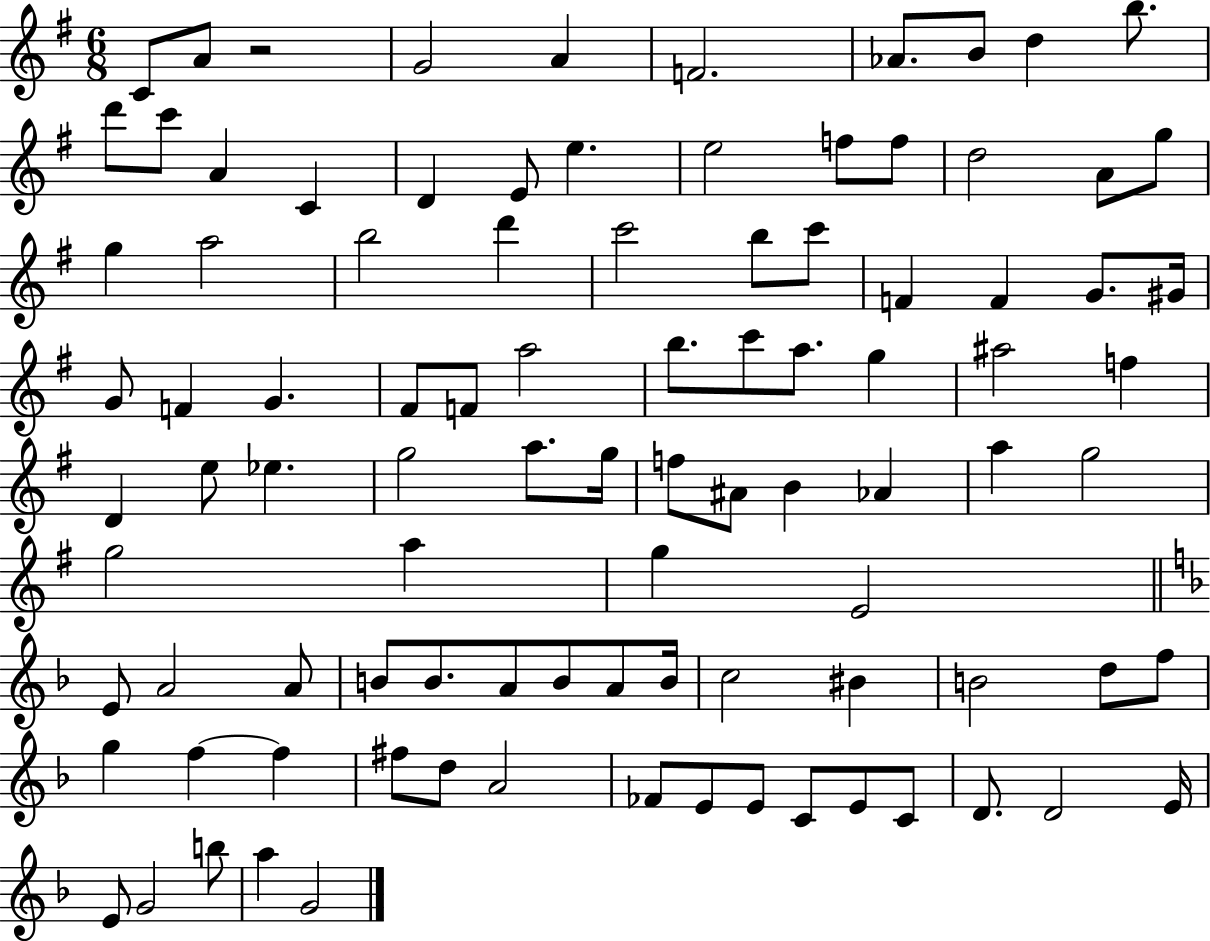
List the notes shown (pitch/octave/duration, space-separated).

C4/e A4/e R/h G4/h A4/q F4/h. Ab4/e. B4/e D5/q B5/e. D6/e C6/e A4/q C4/q D4/q E4/e E5/q. E5/h F5/e F5/e D5/h A4/e G5/e G5/q A5/h B5/h D6/q C6/h B5/e C6/e F4/q F4/q G4/e. G#4/s G4/e F4/q G4/q. F#4/e F4/e A5/h B5/e. C6/e A5/e. G5/q A#5/h F5/q D4/q E5/e Eb5/q. G5/h A5/e. G5/s F5/e A#4/e B4/q Ab4/q A5/q G5/h G5/h A5/q G5/q E4/h E4/e A4/h A4/e B4/e B4/e. A4/e B4/e A4/e B4/s C5/h B#4/q B4/h D5/e F5/e G5/q F5/q F5/q F#5/e D5/e A4/h Fb4/e E4/e E4/e C4/e E4/e C4/e D4/e. D4/h E4/s E4/e G4/h B5/e A5/q G4/h